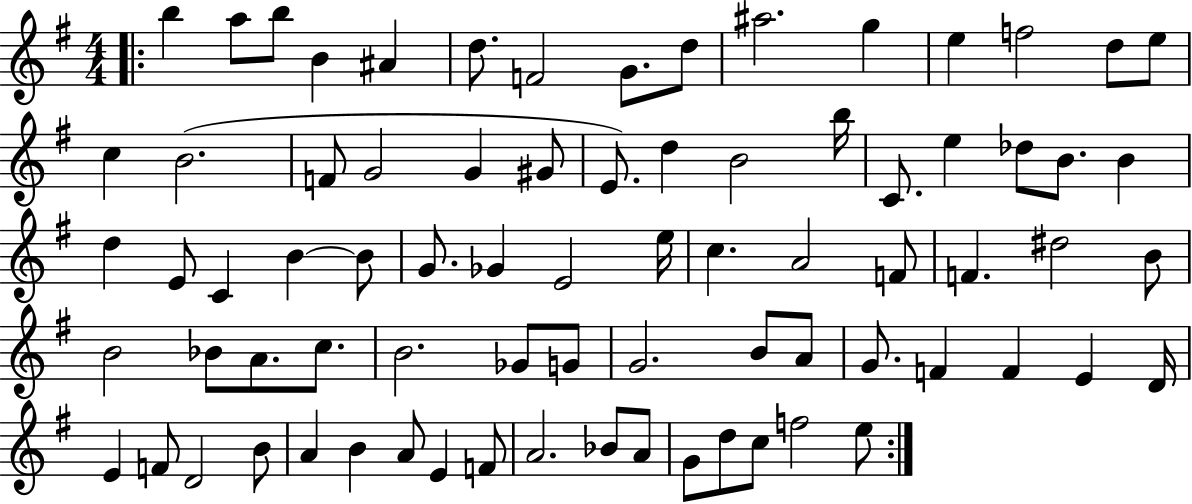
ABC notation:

X:1
T:
M:4/4
L:1/8
K:G
|: b2 a b B2 ^A2 | d3/2 =F4 G3/2 d | ^a6 g2 | e2 =f4 d e |
c2 (B6 | =F G4 G2 ^G | E3/2) d2 B4 b/2 | C3/2 e2 _d B3/2 B2 |
d2 E C2 B2- B | G3/2 _G2 E4 e/2 | c3 A4 =F | =F3 ^d4 B |
B4 _B A3/2 c3/2 | B6 _G =G | G6 B A | G3/2 =F2 =F2 E2 D/2 |
E2 =F D4 B | A2 B2 A E2 =F | A6 _B A | G d c =f4 e :|